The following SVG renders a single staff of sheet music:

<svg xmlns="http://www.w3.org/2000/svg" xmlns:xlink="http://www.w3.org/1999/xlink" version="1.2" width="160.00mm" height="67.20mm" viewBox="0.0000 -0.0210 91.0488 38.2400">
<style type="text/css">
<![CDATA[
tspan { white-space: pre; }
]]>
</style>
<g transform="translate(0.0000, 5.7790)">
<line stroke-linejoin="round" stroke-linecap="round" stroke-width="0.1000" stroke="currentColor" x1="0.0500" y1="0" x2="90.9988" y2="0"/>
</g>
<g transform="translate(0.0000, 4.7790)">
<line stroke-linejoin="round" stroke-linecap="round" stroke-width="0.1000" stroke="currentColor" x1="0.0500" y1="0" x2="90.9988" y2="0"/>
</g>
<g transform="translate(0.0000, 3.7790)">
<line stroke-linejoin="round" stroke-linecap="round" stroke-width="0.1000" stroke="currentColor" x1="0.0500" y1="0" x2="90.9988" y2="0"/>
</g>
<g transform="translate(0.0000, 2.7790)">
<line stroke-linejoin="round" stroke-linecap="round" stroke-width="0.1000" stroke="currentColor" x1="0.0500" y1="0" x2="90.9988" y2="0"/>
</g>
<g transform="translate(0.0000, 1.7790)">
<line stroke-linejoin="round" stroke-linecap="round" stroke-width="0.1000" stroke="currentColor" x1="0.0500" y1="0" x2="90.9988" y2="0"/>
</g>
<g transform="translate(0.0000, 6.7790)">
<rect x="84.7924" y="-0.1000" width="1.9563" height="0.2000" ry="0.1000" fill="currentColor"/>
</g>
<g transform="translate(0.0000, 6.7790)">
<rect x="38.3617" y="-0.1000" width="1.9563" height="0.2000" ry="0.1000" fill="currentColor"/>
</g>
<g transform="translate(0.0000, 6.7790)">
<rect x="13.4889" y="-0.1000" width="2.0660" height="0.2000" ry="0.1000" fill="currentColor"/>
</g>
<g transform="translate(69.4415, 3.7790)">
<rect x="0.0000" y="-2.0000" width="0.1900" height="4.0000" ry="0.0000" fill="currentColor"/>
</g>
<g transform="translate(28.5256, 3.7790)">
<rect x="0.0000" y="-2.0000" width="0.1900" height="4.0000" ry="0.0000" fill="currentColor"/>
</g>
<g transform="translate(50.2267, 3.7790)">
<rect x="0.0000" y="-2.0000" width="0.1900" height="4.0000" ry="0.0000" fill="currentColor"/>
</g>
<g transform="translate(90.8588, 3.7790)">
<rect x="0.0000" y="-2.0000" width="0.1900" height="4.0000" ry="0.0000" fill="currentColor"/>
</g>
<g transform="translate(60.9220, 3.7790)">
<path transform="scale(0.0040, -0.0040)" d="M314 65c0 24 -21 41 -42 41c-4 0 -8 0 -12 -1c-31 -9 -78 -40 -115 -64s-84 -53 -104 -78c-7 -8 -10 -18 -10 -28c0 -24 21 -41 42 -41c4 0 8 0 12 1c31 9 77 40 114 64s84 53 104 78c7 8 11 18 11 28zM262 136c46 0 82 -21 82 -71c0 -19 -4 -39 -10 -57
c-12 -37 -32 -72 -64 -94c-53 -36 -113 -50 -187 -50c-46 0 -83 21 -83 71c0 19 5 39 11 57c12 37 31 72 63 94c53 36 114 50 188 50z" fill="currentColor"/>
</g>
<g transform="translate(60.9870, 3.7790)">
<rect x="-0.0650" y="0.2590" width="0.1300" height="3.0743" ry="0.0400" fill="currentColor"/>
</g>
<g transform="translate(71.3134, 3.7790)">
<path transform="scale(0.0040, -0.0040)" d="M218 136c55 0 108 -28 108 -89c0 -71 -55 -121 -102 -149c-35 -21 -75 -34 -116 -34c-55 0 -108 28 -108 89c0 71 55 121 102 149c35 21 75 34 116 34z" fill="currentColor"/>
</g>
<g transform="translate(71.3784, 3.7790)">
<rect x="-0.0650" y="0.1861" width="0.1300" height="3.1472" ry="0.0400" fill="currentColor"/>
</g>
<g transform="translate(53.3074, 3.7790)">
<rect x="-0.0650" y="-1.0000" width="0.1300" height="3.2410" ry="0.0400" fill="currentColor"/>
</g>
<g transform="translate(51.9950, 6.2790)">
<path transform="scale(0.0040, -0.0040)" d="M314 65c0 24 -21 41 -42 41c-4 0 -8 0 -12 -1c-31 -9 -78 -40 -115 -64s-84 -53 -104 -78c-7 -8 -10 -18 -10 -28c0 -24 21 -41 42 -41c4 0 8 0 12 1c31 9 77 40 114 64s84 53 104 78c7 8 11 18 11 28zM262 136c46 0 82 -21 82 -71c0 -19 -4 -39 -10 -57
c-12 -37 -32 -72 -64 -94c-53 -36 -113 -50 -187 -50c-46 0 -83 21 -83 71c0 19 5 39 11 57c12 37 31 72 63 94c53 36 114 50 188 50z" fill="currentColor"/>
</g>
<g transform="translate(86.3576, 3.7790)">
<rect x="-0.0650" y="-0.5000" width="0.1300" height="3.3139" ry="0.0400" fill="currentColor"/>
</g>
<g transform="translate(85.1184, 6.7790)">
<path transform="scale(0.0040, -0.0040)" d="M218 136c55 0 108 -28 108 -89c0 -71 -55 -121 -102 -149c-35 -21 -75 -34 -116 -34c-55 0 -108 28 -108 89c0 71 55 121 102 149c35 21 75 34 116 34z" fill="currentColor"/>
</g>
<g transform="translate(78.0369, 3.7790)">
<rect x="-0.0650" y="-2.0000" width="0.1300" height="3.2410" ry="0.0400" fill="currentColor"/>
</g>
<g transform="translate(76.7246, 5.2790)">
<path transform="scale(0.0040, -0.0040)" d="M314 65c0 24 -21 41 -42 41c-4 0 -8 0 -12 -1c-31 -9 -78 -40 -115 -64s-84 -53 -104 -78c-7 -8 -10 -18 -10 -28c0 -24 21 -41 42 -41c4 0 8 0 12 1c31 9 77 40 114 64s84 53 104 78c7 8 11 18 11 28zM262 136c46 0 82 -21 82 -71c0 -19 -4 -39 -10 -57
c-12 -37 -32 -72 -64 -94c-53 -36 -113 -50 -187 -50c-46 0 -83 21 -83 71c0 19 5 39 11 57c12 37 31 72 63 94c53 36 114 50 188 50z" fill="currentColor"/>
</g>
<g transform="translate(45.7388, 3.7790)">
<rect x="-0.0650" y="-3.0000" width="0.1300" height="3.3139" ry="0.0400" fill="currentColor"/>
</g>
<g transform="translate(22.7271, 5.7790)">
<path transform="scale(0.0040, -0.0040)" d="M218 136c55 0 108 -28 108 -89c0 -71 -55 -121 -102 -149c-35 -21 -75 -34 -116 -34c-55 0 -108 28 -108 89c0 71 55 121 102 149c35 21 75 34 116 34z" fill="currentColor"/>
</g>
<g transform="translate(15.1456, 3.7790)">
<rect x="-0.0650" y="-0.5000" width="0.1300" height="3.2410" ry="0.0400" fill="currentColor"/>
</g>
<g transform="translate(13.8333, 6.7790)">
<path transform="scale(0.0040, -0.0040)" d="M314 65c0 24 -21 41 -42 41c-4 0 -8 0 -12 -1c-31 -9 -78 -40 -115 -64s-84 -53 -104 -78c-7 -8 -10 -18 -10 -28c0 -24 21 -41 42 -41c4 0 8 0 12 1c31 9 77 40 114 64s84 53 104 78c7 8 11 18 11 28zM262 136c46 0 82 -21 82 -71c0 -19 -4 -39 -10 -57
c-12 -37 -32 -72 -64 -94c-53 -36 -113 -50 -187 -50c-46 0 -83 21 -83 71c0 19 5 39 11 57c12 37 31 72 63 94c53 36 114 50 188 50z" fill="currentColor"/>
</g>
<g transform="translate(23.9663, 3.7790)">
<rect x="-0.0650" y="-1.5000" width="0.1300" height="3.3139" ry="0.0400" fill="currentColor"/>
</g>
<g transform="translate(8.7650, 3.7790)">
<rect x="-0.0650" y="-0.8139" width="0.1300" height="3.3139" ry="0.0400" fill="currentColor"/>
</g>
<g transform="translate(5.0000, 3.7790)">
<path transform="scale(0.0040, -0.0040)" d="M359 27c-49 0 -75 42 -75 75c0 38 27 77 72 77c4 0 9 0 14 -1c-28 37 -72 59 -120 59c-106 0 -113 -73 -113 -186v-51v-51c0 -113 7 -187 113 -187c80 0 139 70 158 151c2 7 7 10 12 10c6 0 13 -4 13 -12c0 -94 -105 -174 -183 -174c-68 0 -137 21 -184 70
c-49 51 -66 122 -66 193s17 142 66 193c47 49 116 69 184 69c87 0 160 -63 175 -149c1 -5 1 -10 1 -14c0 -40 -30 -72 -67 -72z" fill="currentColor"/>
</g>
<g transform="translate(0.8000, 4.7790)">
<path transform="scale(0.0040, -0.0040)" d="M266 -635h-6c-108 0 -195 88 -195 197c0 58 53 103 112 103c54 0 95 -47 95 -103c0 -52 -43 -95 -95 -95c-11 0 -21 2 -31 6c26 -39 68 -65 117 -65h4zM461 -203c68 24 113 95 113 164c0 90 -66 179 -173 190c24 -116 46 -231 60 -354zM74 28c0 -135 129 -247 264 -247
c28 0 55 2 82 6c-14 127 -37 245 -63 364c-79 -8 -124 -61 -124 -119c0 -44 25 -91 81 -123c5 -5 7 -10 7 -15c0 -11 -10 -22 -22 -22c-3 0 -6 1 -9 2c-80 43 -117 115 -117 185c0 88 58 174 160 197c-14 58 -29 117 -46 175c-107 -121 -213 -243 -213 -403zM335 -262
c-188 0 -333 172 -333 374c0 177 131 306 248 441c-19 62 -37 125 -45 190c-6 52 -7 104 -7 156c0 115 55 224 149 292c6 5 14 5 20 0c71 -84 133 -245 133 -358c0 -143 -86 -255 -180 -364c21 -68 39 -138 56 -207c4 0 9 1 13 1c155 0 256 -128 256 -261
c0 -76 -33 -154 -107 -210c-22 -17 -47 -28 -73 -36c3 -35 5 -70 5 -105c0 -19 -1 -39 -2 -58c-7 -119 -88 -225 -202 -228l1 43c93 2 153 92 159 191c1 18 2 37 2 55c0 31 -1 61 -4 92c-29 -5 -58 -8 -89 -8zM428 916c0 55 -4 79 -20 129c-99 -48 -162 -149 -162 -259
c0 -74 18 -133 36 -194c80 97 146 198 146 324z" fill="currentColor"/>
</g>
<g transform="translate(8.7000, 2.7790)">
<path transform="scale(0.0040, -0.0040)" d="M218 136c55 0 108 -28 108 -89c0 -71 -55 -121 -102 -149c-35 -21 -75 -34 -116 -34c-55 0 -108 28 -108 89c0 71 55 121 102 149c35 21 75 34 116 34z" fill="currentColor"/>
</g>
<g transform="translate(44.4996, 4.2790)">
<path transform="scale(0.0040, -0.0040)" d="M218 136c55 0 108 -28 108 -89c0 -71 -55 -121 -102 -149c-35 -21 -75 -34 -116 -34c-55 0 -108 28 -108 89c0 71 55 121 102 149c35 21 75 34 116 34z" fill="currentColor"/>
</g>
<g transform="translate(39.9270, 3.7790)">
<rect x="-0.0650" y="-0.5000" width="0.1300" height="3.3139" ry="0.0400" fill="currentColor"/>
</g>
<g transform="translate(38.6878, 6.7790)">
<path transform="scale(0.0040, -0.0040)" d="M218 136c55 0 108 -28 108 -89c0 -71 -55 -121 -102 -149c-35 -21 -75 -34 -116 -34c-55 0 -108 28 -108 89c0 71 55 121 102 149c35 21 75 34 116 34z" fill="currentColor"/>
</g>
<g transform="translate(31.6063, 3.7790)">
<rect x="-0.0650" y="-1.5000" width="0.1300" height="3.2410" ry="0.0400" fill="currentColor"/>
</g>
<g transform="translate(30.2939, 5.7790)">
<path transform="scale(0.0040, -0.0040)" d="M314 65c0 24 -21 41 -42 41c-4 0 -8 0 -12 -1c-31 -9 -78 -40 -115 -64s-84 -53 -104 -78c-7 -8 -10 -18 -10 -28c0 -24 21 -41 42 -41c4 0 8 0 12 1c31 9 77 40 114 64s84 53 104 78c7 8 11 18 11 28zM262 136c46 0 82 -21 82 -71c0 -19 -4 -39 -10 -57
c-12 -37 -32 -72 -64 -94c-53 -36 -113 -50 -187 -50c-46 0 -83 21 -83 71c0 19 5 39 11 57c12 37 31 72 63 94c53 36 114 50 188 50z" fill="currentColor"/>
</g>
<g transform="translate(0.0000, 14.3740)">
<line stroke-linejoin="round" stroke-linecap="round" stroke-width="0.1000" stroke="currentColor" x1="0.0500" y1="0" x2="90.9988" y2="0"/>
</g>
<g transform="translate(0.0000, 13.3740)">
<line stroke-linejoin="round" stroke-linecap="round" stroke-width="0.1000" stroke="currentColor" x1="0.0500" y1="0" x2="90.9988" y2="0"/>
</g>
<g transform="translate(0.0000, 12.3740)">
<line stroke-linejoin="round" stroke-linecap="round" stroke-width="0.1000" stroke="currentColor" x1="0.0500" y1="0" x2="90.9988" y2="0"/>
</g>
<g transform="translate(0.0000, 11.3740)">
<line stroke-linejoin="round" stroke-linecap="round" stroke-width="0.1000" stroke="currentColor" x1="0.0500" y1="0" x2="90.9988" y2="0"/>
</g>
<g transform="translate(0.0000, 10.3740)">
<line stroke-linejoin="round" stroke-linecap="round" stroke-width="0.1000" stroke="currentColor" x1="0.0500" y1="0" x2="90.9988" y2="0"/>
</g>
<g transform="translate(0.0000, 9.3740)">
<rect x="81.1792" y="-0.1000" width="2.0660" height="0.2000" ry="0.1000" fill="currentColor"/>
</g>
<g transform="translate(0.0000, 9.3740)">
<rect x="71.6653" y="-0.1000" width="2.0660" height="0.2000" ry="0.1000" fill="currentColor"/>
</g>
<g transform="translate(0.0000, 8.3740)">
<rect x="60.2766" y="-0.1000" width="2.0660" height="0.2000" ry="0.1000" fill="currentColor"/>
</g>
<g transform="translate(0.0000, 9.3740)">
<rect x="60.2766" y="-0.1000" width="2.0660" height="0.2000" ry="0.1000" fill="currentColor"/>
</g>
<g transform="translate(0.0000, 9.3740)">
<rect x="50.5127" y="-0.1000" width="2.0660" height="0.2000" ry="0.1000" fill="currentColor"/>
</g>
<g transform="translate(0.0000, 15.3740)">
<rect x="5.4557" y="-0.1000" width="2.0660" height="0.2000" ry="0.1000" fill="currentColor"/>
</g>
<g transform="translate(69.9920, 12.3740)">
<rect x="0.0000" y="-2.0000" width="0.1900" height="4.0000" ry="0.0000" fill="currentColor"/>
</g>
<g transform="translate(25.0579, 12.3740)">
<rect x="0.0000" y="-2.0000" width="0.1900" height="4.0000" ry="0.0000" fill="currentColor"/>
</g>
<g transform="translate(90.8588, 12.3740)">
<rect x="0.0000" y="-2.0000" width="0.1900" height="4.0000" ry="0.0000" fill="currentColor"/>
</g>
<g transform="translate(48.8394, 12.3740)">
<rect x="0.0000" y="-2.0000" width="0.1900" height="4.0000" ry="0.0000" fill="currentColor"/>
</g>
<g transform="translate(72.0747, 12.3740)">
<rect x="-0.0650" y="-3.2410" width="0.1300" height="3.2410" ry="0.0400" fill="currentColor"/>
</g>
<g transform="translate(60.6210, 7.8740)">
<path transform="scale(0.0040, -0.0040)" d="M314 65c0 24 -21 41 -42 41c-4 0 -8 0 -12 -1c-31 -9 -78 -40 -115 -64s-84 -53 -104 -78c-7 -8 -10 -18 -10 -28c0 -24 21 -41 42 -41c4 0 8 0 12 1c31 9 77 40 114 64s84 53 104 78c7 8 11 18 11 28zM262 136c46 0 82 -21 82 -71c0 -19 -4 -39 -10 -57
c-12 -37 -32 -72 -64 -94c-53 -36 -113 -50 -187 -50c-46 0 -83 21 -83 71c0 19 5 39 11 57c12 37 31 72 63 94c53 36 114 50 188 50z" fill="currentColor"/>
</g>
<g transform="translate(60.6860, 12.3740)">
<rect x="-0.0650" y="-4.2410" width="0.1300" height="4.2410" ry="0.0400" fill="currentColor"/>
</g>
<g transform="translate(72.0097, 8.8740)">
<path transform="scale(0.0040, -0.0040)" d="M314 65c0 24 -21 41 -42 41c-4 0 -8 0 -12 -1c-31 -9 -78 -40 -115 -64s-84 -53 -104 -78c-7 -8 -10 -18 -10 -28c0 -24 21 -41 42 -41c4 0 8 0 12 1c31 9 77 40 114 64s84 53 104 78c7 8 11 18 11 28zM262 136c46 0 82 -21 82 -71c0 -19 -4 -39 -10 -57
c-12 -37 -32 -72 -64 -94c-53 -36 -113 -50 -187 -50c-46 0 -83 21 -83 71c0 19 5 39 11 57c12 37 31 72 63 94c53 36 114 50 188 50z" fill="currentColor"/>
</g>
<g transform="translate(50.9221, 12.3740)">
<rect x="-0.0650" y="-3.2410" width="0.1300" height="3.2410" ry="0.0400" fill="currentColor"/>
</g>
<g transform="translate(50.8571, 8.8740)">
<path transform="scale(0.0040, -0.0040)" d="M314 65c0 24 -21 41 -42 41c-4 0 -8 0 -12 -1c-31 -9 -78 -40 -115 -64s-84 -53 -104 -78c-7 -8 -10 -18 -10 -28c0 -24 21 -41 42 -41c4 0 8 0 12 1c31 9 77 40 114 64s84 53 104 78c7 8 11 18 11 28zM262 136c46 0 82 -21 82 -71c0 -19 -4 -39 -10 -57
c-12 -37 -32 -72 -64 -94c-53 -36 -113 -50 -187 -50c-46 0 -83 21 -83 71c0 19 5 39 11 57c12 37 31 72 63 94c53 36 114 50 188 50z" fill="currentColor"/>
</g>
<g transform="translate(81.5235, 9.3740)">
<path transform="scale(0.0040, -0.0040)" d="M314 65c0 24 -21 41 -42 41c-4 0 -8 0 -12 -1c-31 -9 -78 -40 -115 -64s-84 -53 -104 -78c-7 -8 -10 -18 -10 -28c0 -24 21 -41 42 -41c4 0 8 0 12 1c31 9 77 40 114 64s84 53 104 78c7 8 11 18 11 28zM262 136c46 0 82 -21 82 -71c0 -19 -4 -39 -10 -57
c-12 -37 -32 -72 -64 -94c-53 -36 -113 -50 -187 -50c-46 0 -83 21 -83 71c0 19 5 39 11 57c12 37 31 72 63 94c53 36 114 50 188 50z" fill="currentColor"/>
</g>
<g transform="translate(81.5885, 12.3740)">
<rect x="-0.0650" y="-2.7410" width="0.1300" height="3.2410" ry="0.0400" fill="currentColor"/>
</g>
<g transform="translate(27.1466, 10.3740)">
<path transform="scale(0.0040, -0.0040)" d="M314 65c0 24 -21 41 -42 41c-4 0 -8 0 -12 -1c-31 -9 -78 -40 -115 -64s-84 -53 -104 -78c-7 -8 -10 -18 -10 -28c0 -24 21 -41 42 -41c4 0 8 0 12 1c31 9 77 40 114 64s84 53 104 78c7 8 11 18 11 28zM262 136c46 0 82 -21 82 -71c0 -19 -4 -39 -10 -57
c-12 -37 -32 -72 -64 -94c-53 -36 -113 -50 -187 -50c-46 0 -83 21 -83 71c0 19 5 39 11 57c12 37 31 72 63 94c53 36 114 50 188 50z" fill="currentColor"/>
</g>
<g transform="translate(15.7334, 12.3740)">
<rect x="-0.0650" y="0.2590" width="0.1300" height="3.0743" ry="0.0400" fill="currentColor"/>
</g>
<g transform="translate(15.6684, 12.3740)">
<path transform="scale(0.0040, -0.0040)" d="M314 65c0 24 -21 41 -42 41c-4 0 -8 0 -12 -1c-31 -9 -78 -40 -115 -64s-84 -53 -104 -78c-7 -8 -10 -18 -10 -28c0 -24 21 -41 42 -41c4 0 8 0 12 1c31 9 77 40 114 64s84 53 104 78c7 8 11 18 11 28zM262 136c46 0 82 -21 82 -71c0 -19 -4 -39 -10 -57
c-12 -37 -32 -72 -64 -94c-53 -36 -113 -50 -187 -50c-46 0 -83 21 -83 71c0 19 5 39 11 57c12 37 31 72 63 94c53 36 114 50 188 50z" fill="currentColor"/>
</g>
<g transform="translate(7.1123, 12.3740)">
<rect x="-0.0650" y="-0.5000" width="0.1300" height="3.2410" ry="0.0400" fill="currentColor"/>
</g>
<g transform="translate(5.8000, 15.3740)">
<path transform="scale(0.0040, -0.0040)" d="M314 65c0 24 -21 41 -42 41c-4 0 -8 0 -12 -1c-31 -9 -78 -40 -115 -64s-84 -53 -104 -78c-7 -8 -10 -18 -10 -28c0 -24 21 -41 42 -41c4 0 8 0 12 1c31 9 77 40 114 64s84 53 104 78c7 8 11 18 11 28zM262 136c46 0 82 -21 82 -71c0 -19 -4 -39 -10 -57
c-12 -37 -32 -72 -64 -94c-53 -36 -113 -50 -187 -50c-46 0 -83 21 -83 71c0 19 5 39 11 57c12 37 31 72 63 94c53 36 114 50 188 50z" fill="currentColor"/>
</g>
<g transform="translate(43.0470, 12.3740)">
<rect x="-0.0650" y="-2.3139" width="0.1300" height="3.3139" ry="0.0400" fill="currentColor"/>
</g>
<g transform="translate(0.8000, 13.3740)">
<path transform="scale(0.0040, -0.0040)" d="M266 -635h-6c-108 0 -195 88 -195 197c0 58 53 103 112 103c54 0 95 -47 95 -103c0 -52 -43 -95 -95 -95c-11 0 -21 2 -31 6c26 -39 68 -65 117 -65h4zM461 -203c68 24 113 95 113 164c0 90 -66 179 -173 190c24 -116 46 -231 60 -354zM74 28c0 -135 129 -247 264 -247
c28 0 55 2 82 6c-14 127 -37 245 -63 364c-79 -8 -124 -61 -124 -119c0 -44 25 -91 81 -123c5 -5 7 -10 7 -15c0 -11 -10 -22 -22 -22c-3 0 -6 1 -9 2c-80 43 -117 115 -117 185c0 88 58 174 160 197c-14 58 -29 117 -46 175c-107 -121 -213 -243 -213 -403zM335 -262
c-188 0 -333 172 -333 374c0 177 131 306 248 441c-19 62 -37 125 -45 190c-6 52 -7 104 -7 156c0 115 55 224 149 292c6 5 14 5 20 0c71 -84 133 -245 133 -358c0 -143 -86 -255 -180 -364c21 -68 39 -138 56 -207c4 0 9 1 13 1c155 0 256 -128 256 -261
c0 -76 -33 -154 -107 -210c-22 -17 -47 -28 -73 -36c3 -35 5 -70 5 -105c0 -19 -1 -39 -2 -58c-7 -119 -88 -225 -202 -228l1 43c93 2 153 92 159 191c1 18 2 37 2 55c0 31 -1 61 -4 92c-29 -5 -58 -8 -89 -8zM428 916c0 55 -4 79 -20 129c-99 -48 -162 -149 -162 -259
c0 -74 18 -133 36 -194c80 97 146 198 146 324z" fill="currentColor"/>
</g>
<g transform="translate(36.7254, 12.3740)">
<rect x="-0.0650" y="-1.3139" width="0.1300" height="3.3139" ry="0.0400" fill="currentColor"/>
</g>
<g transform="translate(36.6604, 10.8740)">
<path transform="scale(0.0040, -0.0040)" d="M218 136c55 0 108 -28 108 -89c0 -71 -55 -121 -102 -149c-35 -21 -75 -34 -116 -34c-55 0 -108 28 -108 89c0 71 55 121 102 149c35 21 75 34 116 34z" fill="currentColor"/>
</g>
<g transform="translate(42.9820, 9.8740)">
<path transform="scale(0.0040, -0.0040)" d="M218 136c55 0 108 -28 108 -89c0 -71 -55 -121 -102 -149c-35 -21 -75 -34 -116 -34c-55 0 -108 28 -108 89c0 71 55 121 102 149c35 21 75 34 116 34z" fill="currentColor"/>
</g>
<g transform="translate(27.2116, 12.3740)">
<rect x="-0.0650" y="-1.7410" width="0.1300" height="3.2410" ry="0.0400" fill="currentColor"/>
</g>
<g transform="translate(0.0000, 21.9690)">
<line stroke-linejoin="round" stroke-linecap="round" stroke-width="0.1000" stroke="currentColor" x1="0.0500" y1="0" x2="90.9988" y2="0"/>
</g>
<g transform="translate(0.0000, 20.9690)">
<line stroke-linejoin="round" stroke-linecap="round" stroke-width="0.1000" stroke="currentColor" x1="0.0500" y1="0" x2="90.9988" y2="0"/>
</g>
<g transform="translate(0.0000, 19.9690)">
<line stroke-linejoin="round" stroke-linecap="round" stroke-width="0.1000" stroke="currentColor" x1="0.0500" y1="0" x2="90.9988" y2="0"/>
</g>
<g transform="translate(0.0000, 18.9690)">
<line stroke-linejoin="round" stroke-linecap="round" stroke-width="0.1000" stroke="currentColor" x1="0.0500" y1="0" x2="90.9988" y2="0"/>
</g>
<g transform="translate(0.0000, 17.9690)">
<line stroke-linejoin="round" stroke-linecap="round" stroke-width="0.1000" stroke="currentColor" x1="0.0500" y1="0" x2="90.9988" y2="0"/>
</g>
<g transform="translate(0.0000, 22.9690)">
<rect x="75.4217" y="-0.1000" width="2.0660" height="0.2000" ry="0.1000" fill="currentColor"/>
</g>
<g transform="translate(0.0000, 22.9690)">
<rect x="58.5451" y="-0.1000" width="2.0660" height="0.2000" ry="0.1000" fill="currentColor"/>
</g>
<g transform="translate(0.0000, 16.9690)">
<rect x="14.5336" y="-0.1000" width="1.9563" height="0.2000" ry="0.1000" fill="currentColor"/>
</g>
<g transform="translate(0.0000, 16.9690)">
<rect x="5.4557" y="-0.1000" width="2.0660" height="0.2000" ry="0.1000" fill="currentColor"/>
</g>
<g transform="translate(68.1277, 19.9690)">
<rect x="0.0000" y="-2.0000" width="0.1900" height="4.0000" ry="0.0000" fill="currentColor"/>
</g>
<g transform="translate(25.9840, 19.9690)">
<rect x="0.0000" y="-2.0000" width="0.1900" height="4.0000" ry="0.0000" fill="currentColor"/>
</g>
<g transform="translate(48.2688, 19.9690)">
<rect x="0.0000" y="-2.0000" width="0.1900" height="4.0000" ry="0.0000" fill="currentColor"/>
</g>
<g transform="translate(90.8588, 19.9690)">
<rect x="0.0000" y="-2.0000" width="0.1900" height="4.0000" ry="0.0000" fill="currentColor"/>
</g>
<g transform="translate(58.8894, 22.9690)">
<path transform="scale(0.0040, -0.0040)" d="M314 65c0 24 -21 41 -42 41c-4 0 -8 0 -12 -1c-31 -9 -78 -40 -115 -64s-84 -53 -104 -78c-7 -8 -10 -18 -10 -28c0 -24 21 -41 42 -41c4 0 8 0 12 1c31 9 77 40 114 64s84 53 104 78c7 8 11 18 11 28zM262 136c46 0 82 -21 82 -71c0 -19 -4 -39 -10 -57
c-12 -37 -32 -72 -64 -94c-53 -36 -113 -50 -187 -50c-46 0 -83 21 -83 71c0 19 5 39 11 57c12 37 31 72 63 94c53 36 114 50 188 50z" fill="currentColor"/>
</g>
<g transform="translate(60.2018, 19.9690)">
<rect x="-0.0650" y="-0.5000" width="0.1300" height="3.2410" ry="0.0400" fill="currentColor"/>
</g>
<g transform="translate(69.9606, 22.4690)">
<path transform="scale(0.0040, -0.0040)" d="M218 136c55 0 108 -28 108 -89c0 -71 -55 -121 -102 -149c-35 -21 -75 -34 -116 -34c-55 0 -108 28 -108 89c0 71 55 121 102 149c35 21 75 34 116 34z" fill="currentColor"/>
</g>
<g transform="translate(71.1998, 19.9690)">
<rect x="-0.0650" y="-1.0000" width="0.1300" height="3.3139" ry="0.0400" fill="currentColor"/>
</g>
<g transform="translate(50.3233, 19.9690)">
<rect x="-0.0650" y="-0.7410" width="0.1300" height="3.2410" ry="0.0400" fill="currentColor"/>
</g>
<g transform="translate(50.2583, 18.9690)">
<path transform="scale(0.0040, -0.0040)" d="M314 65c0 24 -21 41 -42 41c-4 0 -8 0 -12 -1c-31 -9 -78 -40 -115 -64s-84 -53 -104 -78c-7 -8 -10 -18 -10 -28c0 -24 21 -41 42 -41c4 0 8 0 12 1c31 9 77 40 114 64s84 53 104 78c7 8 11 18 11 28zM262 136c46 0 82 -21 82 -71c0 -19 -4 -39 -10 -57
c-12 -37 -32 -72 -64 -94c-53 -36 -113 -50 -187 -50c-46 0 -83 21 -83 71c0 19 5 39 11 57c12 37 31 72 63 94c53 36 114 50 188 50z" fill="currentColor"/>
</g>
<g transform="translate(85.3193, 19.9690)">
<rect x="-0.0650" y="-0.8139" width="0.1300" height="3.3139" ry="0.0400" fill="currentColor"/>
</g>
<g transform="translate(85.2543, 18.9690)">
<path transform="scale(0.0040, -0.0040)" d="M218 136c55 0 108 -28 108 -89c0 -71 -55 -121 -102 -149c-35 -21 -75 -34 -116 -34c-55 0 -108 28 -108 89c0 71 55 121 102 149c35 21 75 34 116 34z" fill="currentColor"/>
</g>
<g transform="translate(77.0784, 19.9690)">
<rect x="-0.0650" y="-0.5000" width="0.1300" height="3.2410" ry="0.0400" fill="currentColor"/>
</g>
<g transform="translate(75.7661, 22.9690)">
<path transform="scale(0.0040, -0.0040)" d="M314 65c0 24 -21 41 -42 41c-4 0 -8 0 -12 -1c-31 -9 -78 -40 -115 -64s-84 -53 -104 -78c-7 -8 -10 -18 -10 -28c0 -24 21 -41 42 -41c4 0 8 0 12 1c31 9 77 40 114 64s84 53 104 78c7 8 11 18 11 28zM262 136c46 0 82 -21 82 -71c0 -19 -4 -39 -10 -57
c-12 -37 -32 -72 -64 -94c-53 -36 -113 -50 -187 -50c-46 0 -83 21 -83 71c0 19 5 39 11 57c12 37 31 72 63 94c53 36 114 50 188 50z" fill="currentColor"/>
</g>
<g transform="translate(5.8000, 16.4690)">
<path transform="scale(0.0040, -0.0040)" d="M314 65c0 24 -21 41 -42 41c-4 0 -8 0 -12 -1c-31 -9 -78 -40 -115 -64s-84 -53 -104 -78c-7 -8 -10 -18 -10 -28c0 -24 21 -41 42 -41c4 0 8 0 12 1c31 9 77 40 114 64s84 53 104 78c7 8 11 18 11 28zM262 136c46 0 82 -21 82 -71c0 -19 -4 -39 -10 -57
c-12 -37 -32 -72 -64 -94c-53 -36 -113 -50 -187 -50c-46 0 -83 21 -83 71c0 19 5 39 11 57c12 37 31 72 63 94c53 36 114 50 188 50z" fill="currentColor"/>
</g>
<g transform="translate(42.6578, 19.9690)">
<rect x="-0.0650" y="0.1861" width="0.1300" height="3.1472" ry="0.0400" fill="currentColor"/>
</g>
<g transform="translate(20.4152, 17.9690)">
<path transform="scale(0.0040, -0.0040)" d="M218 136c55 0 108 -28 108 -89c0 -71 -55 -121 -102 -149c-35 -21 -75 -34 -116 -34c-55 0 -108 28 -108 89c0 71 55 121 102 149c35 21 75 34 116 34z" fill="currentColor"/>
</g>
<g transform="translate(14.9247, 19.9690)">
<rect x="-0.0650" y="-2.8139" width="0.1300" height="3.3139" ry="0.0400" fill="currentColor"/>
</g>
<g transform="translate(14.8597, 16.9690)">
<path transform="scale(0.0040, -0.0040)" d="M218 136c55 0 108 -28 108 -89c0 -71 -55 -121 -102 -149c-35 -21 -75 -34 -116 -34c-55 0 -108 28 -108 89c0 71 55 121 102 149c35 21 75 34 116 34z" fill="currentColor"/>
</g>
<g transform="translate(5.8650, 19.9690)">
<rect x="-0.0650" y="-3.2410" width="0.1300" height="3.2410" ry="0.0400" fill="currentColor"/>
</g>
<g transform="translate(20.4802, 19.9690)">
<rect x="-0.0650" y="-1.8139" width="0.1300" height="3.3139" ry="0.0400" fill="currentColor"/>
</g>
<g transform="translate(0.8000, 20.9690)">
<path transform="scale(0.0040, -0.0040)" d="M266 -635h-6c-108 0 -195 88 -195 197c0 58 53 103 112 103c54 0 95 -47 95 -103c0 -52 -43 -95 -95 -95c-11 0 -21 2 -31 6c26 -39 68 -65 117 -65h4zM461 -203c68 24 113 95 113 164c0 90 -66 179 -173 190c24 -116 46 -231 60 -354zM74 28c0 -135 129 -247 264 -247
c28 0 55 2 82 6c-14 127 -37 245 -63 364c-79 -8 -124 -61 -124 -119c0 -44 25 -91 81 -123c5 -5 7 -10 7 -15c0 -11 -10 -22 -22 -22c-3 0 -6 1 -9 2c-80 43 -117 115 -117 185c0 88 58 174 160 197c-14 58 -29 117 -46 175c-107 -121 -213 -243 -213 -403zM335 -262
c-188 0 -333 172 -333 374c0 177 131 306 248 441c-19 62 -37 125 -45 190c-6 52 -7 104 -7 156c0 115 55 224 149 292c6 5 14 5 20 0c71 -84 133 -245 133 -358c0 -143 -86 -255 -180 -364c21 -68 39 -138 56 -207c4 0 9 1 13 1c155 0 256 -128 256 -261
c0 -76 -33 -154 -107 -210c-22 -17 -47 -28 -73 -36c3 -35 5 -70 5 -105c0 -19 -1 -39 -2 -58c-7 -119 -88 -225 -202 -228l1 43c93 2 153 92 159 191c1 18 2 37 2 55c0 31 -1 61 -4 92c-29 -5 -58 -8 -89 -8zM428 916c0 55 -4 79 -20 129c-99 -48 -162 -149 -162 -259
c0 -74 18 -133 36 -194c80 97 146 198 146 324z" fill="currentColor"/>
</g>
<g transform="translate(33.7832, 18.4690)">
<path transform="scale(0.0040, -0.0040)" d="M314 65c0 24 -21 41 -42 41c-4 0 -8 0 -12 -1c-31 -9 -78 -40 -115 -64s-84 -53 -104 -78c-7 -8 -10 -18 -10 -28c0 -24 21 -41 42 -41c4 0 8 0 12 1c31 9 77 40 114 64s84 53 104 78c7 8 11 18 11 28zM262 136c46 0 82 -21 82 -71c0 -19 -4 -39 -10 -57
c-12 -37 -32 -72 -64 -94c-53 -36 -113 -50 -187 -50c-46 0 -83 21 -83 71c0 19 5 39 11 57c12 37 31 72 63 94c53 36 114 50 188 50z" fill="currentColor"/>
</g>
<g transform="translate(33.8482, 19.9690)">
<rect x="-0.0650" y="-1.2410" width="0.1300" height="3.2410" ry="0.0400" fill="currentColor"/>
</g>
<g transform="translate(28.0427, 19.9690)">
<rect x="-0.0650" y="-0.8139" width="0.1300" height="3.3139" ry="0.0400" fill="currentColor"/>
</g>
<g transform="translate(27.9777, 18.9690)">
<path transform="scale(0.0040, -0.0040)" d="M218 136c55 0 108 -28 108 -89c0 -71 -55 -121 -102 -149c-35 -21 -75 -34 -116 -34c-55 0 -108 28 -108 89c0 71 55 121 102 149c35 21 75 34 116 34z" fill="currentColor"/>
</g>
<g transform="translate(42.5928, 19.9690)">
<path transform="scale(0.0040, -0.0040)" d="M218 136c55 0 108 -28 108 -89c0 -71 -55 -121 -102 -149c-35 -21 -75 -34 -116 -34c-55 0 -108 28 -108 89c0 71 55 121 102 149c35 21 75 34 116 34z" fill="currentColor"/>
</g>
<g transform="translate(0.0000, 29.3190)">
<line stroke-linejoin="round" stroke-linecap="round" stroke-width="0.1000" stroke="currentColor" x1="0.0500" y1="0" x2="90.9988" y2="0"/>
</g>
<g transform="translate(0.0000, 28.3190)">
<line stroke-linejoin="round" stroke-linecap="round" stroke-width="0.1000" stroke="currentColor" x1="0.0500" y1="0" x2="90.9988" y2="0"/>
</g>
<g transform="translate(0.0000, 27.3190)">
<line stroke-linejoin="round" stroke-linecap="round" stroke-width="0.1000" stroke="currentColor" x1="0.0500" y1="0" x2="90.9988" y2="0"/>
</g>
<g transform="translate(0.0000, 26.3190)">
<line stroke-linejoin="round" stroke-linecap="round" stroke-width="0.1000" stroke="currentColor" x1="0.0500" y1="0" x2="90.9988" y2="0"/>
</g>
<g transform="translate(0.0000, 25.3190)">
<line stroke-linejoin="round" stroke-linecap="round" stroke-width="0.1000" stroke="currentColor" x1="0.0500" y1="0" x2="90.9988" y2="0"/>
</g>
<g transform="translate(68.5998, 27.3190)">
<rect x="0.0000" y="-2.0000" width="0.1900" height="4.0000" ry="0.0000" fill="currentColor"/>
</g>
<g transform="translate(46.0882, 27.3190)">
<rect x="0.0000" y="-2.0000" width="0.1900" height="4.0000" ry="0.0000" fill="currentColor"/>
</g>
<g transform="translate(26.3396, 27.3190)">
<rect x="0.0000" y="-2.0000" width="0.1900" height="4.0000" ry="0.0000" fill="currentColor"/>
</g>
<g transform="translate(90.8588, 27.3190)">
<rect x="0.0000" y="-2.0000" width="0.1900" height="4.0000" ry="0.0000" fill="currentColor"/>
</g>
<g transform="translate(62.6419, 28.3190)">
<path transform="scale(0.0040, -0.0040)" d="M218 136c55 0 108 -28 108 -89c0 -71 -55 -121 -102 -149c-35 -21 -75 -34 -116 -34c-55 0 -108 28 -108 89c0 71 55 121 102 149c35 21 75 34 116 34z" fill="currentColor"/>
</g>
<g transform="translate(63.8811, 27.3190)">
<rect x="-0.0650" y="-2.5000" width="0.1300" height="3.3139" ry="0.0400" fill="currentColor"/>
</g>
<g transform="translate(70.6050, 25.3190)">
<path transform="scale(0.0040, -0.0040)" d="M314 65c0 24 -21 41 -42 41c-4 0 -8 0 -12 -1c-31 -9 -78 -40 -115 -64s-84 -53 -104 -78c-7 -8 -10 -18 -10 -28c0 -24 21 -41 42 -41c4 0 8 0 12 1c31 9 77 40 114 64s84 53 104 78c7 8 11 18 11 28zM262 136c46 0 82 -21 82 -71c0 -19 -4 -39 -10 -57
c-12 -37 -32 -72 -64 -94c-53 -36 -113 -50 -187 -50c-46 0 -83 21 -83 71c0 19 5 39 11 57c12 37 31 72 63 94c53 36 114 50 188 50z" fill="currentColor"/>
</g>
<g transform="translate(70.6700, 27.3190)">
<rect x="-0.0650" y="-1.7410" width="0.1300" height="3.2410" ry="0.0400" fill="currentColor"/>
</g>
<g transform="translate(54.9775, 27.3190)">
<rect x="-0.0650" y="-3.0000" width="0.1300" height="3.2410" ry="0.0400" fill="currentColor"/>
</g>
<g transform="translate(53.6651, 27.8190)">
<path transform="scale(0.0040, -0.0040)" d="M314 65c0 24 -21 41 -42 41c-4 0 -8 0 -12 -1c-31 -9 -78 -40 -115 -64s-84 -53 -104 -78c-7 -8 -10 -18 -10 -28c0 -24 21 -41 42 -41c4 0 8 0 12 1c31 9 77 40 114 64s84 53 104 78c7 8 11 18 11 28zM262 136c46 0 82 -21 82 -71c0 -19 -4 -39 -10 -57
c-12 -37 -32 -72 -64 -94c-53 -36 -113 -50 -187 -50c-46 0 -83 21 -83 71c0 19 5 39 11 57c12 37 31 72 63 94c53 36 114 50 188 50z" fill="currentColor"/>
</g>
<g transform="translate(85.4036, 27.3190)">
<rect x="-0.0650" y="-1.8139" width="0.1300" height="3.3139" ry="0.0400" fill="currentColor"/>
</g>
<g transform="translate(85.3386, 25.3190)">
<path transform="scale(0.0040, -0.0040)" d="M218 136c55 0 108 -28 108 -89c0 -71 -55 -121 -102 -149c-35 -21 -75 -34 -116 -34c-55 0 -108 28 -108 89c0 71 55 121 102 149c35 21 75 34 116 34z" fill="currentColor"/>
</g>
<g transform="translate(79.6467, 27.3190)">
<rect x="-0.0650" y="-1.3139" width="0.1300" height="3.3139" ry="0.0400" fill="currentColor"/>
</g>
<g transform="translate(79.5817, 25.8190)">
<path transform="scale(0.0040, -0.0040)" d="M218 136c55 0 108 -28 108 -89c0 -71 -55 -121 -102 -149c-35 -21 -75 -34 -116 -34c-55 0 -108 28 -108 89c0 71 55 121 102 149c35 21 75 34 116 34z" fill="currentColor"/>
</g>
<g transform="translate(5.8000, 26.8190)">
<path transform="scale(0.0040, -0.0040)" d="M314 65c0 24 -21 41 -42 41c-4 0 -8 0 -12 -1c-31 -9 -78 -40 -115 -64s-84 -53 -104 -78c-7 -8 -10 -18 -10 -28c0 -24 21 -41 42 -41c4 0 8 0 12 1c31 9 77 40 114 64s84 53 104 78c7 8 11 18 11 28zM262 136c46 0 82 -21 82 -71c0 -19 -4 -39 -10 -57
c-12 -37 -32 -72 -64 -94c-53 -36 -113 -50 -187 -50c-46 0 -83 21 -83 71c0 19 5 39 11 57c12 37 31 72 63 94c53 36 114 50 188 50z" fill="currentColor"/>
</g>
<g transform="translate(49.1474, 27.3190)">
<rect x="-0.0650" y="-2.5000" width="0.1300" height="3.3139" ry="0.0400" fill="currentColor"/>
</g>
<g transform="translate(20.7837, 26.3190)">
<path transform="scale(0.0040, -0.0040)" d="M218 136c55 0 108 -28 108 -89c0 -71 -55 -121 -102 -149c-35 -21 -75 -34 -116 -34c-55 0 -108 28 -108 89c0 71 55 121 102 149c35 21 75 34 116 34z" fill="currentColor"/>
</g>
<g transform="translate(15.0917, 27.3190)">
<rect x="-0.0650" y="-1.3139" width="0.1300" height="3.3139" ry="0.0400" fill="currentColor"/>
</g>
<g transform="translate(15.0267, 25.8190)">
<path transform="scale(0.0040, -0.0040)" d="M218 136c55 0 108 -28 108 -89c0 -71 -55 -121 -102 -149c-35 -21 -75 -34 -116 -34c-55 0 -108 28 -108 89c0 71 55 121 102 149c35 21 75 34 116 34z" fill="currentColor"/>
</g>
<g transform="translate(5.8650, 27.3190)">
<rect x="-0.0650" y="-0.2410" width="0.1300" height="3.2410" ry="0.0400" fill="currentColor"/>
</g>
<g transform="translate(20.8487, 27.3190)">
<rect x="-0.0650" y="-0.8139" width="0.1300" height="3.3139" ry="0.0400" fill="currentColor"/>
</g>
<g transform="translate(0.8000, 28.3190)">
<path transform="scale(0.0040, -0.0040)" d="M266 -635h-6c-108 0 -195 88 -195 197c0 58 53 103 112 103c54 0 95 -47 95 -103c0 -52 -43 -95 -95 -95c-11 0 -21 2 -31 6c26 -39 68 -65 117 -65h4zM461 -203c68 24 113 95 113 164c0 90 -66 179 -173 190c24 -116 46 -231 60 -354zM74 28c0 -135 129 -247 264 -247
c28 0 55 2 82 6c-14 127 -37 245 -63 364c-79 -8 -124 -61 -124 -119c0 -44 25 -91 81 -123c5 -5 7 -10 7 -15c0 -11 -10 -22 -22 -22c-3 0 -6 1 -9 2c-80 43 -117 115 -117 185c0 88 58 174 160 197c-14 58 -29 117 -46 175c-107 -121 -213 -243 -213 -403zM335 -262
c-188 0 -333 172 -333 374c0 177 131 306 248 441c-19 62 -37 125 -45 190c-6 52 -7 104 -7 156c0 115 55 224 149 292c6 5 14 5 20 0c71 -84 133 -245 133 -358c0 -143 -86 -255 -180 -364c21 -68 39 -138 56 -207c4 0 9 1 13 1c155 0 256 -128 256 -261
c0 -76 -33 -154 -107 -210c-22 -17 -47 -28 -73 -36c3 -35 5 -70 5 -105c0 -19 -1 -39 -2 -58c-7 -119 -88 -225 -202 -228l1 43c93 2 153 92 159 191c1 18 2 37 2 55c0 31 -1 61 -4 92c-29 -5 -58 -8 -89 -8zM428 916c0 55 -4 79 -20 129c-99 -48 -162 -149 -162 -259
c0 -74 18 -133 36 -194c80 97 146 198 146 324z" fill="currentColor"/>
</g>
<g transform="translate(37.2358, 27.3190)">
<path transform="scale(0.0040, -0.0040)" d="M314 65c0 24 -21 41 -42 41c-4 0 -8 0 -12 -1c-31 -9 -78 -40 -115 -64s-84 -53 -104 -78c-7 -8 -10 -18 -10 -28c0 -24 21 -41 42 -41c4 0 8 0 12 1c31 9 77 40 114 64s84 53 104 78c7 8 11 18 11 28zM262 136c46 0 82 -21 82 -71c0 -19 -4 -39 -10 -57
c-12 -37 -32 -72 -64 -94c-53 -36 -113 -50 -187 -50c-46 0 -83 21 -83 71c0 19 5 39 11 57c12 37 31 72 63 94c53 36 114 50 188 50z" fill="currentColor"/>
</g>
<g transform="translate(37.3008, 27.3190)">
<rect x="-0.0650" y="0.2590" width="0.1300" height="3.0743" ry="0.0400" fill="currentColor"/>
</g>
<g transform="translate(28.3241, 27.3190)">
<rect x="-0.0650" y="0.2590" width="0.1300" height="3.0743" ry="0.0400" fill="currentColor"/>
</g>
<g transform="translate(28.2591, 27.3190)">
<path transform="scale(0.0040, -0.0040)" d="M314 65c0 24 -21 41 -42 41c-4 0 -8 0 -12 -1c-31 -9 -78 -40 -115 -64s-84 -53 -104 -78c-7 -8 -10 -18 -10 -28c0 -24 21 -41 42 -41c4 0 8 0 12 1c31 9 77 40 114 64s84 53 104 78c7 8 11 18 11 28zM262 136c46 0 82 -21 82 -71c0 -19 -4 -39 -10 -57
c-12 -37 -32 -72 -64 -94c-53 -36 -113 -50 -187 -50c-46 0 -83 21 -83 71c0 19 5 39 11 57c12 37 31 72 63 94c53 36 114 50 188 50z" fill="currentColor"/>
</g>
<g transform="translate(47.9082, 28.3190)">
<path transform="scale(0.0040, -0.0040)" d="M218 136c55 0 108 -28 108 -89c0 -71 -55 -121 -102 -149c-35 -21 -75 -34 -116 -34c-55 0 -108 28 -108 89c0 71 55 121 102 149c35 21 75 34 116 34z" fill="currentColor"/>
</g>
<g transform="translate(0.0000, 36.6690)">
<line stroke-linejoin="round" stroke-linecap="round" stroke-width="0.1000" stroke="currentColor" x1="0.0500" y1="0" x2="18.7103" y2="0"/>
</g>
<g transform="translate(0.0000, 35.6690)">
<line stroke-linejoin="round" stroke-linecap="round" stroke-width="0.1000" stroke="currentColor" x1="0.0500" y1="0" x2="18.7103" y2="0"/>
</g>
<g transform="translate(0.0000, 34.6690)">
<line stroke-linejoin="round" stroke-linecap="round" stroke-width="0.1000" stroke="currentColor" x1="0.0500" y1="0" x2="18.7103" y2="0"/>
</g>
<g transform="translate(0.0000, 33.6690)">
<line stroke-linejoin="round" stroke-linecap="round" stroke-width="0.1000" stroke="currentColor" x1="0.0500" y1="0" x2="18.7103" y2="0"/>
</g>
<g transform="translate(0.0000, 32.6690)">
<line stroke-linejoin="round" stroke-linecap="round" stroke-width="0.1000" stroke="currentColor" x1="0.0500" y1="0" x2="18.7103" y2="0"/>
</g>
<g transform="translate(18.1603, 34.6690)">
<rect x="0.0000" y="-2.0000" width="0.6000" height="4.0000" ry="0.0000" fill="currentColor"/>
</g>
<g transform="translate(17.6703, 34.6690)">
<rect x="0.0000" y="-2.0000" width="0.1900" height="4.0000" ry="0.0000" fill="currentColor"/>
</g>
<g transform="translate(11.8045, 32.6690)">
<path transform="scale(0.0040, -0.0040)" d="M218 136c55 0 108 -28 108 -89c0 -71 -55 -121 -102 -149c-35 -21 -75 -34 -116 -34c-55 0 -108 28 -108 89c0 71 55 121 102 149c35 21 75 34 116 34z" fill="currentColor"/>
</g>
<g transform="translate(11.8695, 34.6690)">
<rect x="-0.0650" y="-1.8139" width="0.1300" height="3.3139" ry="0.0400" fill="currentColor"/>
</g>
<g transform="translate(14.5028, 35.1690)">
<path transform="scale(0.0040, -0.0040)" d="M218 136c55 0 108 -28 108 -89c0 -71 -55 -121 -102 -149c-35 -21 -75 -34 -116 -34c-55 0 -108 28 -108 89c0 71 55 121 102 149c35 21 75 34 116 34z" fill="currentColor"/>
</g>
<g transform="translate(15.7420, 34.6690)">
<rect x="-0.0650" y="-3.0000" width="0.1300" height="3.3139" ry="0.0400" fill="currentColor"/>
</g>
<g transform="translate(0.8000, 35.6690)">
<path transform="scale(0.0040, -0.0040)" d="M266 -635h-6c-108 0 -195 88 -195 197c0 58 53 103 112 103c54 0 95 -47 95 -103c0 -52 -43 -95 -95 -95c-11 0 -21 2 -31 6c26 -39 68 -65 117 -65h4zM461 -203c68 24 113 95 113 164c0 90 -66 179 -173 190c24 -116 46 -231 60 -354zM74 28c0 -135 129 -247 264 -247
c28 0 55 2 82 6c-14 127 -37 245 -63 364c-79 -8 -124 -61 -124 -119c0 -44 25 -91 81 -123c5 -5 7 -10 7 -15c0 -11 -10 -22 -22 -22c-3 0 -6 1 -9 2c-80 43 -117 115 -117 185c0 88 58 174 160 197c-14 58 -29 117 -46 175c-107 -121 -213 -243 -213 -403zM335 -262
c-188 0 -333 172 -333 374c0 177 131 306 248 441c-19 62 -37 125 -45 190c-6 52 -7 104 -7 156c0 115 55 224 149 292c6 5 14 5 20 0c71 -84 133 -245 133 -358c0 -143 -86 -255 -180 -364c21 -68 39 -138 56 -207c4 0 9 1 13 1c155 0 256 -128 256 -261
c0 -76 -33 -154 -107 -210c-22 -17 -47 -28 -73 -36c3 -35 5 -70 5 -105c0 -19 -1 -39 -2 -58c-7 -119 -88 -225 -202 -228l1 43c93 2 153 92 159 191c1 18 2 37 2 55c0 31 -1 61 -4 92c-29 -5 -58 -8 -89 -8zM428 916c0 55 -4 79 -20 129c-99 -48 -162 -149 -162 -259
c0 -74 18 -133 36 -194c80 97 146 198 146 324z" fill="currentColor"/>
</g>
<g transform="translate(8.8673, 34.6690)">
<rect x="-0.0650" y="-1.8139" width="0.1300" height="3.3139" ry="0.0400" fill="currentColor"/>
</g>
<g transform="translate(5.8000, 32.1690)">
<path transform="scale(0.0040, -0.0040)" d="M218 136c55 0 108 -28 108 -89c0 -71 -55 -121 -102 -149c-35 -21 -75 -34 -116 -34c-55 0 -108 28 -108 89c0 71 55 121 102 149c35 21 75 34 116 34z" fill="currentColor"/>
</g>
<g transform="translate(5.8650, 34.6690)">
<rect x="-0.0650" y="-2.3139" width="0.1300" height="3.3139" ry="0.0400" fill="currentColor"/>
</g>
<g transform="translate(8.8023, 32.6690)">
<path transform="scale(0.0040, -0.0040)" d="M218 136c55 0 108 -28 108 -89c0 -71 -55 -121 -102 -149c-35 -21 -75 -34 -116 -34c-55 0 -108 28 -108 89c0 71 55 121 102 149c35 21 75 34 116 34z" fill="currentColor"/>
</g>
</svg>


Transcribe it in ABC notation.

X:1
T:
M:C
L:1/8
K:C
d2 C4 E2 | E4 C2 A2 | D4 B4 | B2 F4 C2 |
C4 B4 | f4 e2 g2 | b4 d'4 | b4 a4 |
b4 a2 f2 | d2 e4 B2 | d4 C4 | D2 C4 d2 |
c4 e2 d2 | B4 B4 | G2 A4 G2 | f4 e2 f2 |
g2 f2 f2 A2 |]